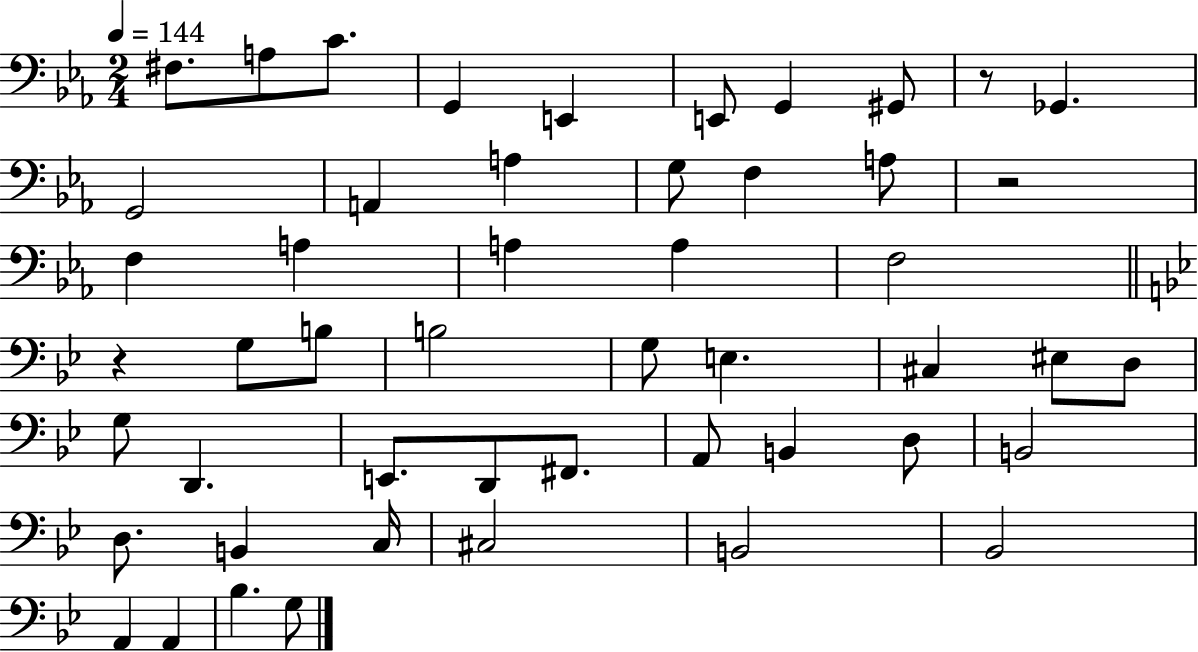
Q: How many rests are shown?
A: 3